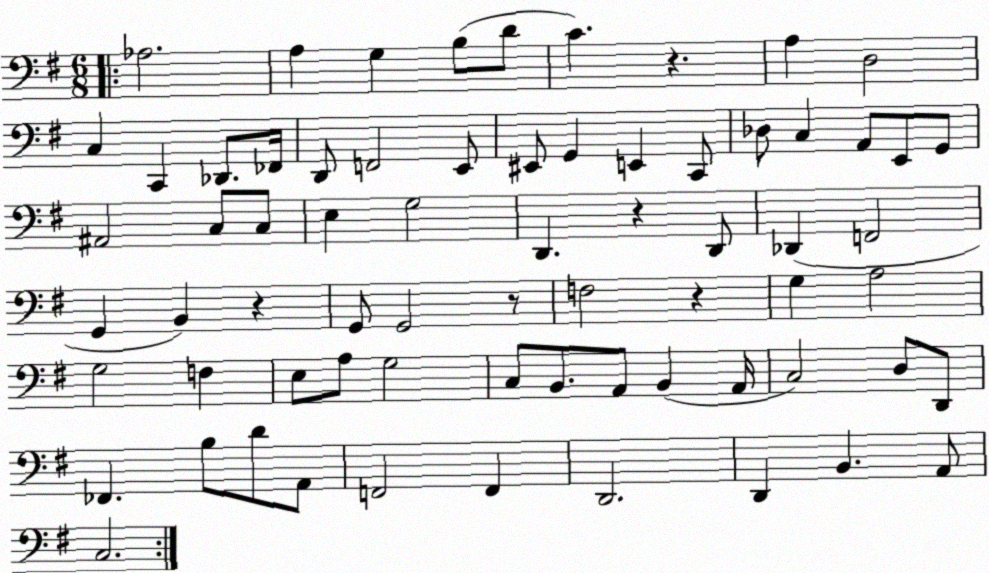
X:1
T:
M:6/8
L:1/8
K:G clef=bass
|: _A,6 | A,2 G,2 (B, D | C3) z3 | A,2 D,4 |
C,2 C,,2 _D,,3/2 _F,,/2 | D,, =F,,4 E,, | ^E,, G,,2 =E,,2 C,, | _D, C,2 A,, E,, G,, |
^A,,4 C, C, | E,2 G,4 | D,,3 z2 D,, | (_D,,2 =F,,4 |
G,,2 B,,2) z2 | G,, G,,4 z | =F,4 z2 | G,2 A,4 |
G,4 =F,2 | E, A, G,4 | C, B,,3/2 A,, (B,,2 A,,/2 | C,4) D, D,, |
_F,,3 B, D A,, | =F,,4 =F,,2 | D,,6 | D,,2 B,,3 A,, |
C,6 :|